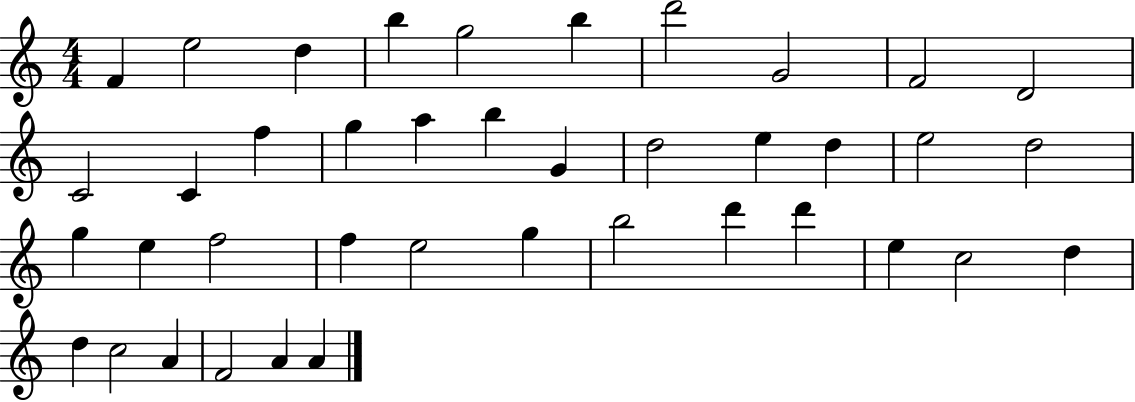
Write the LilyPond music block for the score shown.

{
  \clef treble
  \numericTimeSignature
  \time 4/4
  \key c \major
  f'4 e''2 d''4 | b''4 g''2 b''4 | d'''2 g'2 | f'2 d'2 | \break c'2 c'4 f''4 | g''4 a''4 b''4 g'4 | d''2 e''4 d''4 | e''2 d''2 | \break g''4 e''4 f''2 | f''4 e''2 g''4 | b''2 d'''4 d'''4 | e''4 c''2 d''4 | \break d''4 c''2 a'4 | f'2 a'4 a'4 | \bar "|."
}